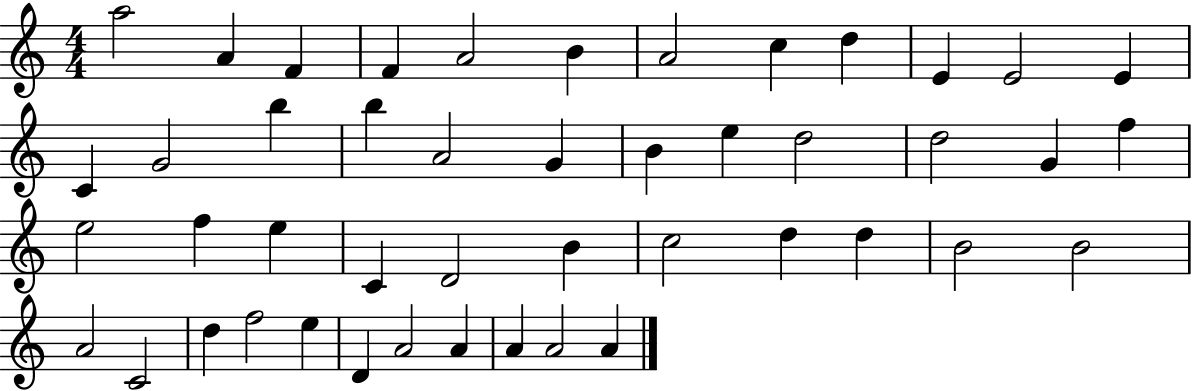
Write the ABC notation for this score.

X:1
T:
M:4/4
L:1/8
K:C
a4 A2 F2 | F2 A4 B2 | A4 c2 d2 | E2 E4 E2 |
C2 G4 b2 | b2 A4 G2 | B2 e2 d4 | d4 G2 f2 |
e4 f2 e2 | C2 D4 B2 | c4 d2 d2 | B4 B4 |
A4 C4 | d2 f4 e2 | D2 A4 A2 | A2 A4 A2 |]